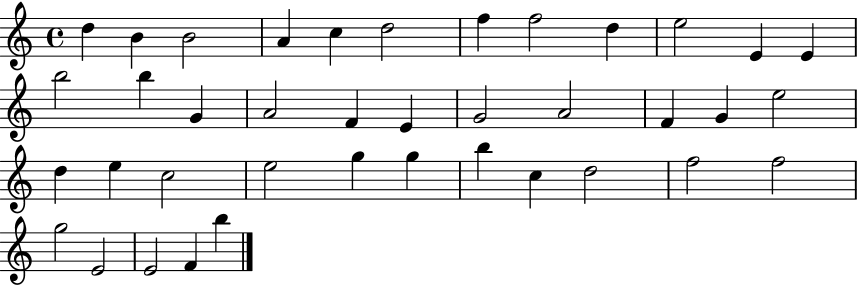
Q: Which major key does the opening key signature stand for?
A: C major